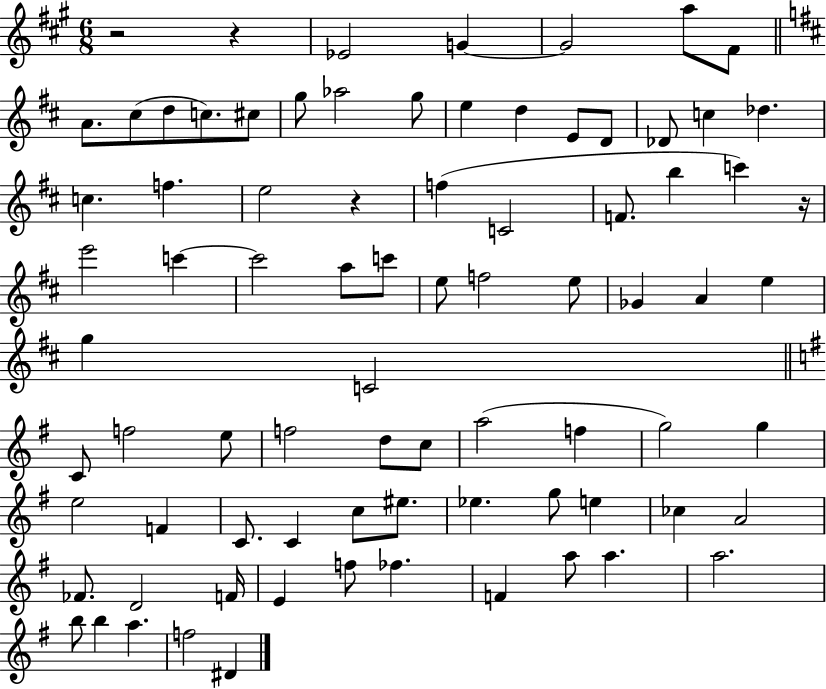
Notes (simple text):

R/h R/q Eb4/h G4/q G4/h A5/e F#4/e A4/e. C#5/e D5/e C5/e. C#5/e G5/e Ab5/h G5/e E5/q D5/q E4/e D4/e Db4/e C5/q Db5/q. C5/q. F5/q. E5/h R/q F5/q C4/h F4/e. B5/q C6/q R/s E6/h C6/q C6/h A5/e C6/e E5/e F5/h E5/e Gb4/q A4/q E5/q G5/q C4/h C4/e F5/h E5/e F5/h D5/e C5/e A5/h F5/q G5/h G5/q E5/h F4/q C4/e. C4/q C5/e E#5/e. Eb5/q. G5/e E5/q Cb5/q A4/h Fb4/e. D4/h F4/s E4/q F5/e Fb5/q. F4/q A5/e A5/q. A5/h. B5/e B5/q A5/q. F5/h D#4/q